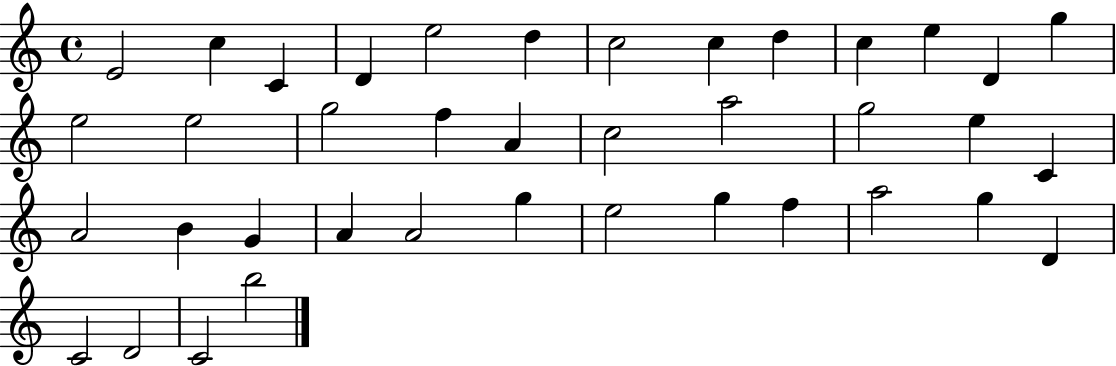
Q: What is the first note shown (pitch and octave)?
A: E4